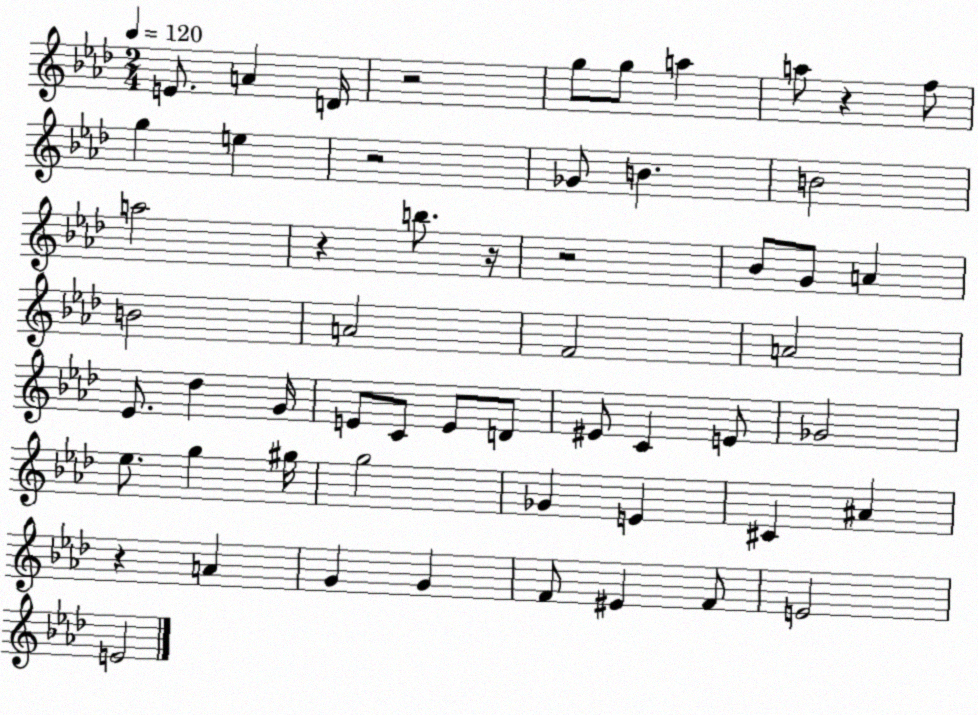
X:1
T:
M:2/4
L:1/8
Q:1/4=120
K:Ab
=E3/2 =A2 =D/2 | z4 | g g =a2 | =a z2 f |
g2 =e2 | z4 | _G =B3 | =B4 |
=a4 | z2 =b3/2 z/2 | z4 | B G =A2 |
=B4 | =A4 | F4 | =A4 |
E3/2 d2 G/2 | =E C =E =D | ^E C2 =E | _G4 |
e3/2 g2 ^g/2 | g4 | _G2 =E2 | ^C2 ^A2 |
z2 =A2 | G2 G2 | F ^E2 F | =E4 |
=E4 |]